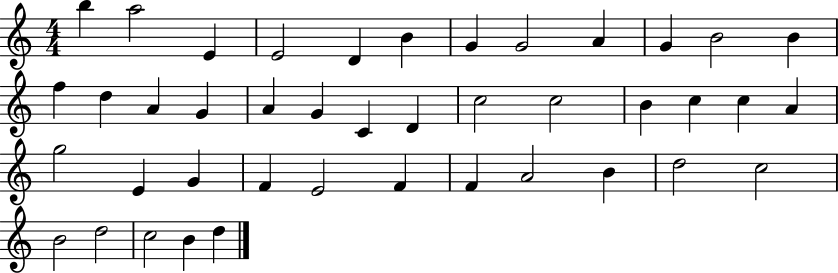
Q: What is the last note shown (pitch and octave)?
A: D5